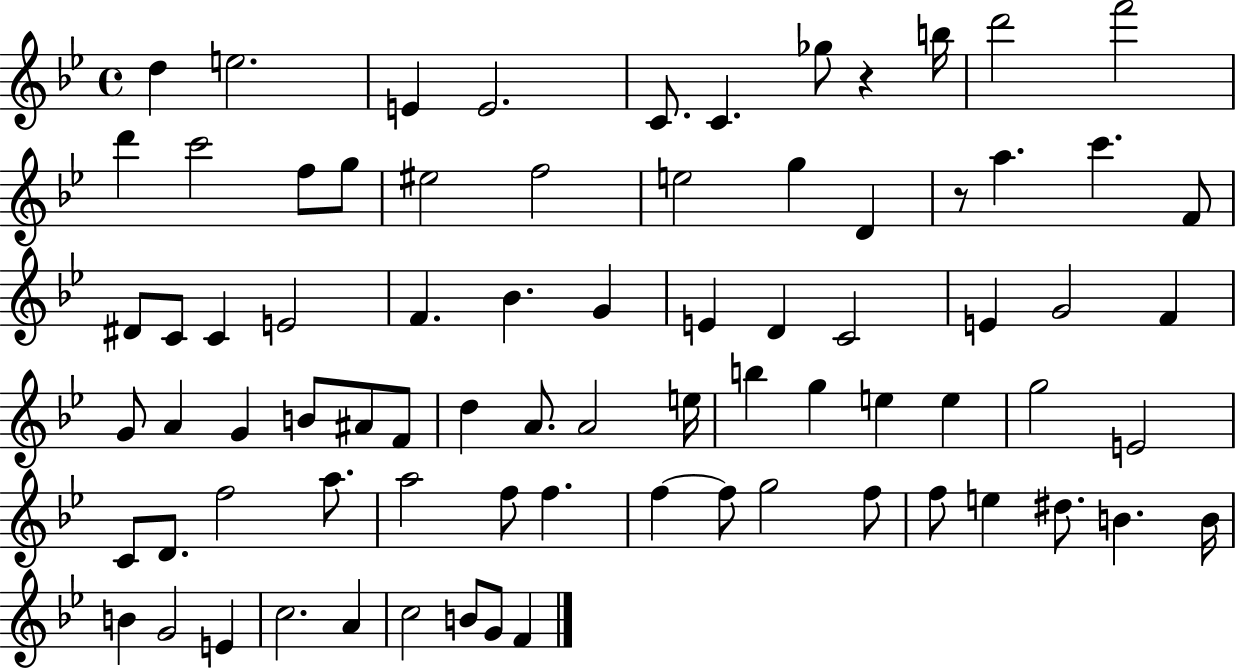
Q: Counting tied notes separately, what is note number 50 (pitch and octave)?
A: G5